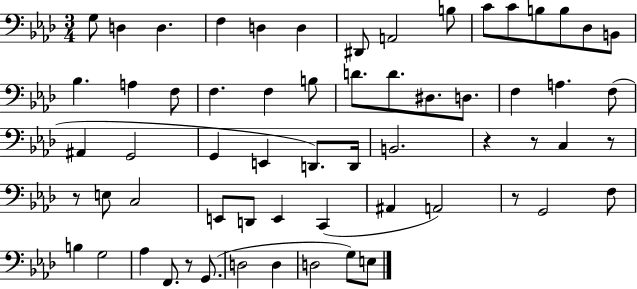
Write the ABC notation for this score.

X:1
T:
M:3/4
L:1/8
K:Ab clef=bass
G, =D,2 =D,3 | F,2 =D,2 =D,2 | ^D,, =A,,4 =B, | C C =B, =B, D, =B,, |
B,3 =A,2 F, | F,3 F,2 =B, | =D3/2 =D3/2 ^D,3/2 =D,3/2 | F,2 =A,3 (F, |
^A,,2 G,,4 | G,,2 =E,,2 =D,,3/2) =D,,/2 | =B,,6 | z2 z C,2 z |
z =E, C,4 | =E,, =D,, =E,,2 (C,,2 | ^A,,2 =A,,4) | z G,,4 F, |
=B,2 G,4 | A,2 F,,3/2 z (G,,3/2 | =D,4 =D,2 | =D,4 G,) =E, |]